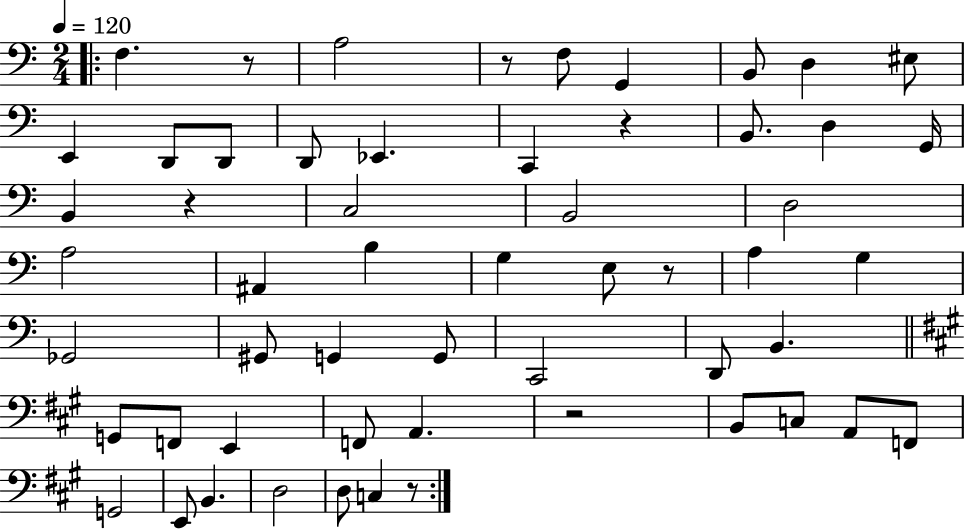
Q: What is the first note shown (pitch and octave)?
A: F3